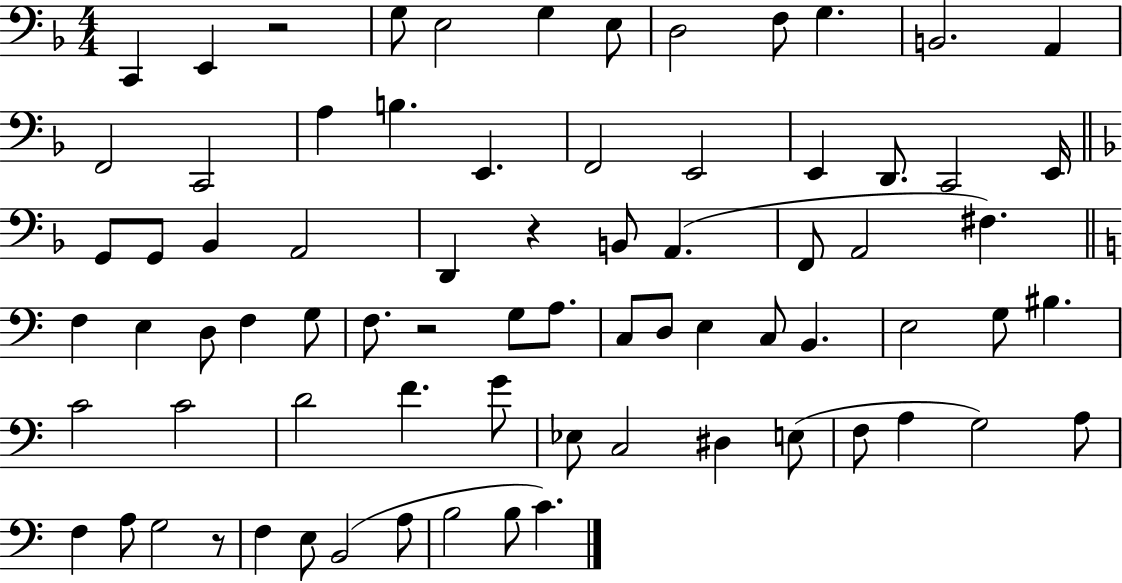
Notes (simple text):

C2/q E2/q R/h G3/e E3/h G3/q E3/e D3/h F3/e G3/q. B2/h. A2/q F2/h C2/h A3/q B3/q. E2/q. F2/h E2/h E2/q D2/e. C2/h E2/s G2/e G2/e Bb2/q A2/h D2/q R/q B2/e A2/q. F2/e A2/h F#3/q. F3/q E3/q D3/e F3/q G3/e F3/e. R/h G3/e A3/e. C3/e D3/e E3/q C3/e B2/q. E3/h G3/e B#3/q. C4/h C4/h D4/h F4/q. G4/e Eb3/e C3/h D#3/q E3/e F3/e A3/q G3/h A3/e F3/q A3/e G3/h R/e F3/q E3/e B2/h A3/e B3/h B3/e C4/q.